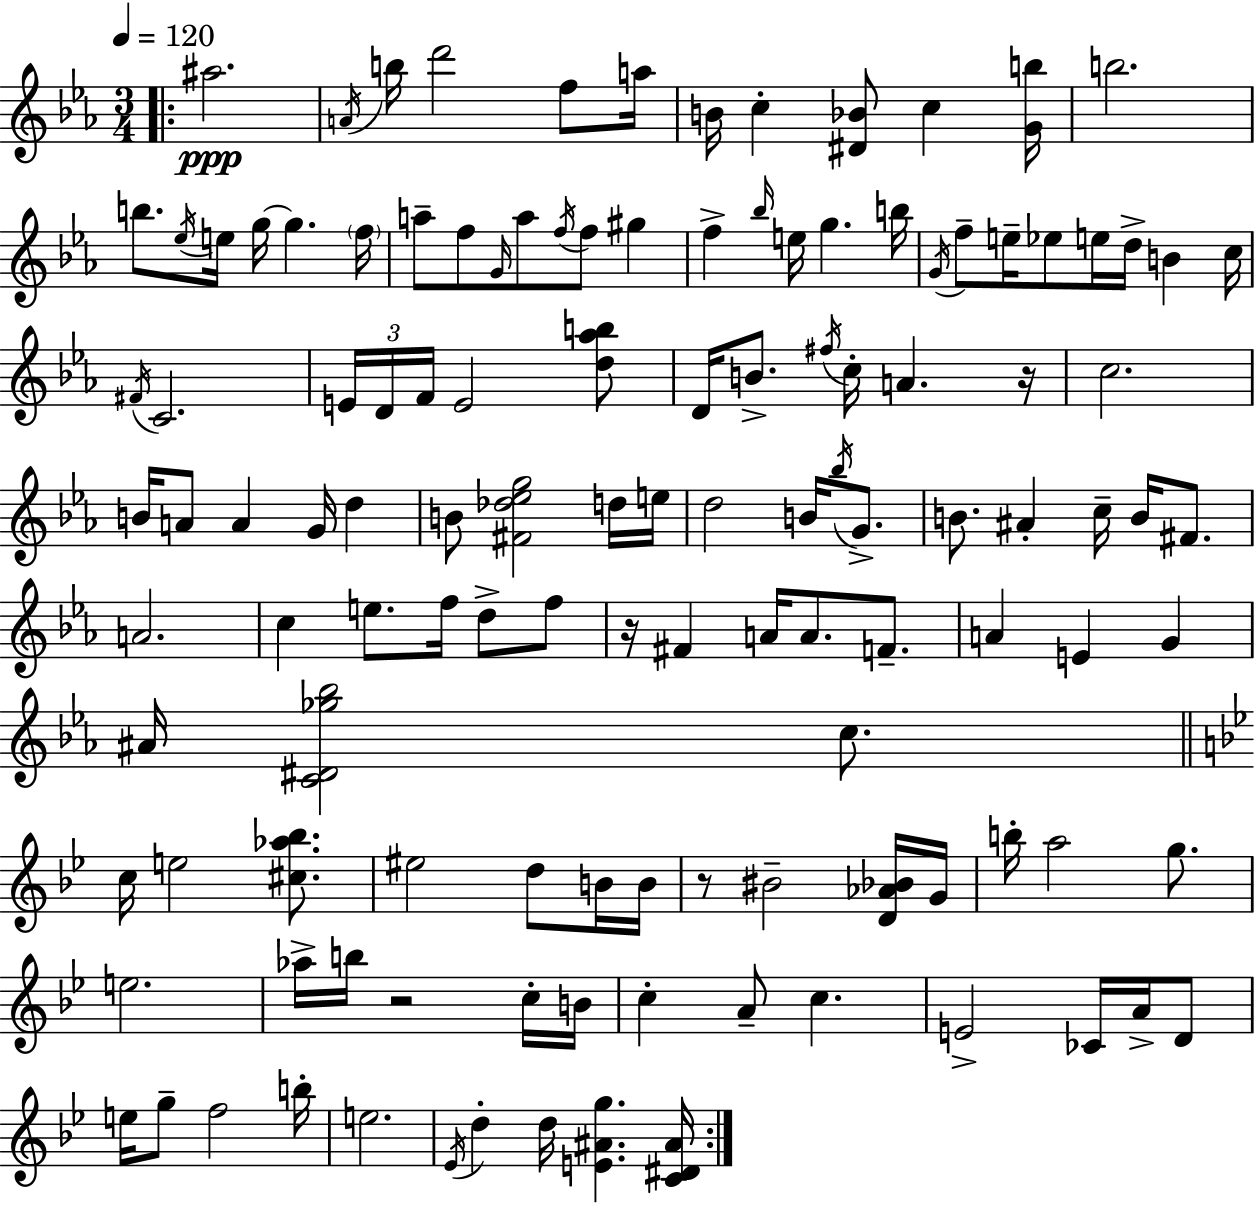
{
  \clef treble
  \numericTimeSignature
  \time 3/4
  \key ees \major
  \tempo 4 = 120
  \repeat volta 2 { \bar ".|:" ais''2.\ppp | \acciaccatura { a'16 } b''16 d'''2 f''8 a''16 | b'16 c''4-. <dis' bes'>8 c''4 <g' b''>16 | b''2. | \break b''8. \acciaccatura { ees''16 } e''16 g''16~ g''4. \parenthesize f''16 | a''8-- f''8 \grace { g'16 } a''8 \acciaccatura { f''16 } f''8 gis''4 | f''4-> \grace { bes''16 } e''16 g''4. b''16 | \acciaccatura { g'16 } f''8-- e''16-- ees''8 e''16 d''16-> b'4 c''16 | \break \acciaccatura { fis'16 } c'2. | \tuplet 3/2 { e'16 d'16 f'16 } e'2 <d'' aes'' b''>8 | d'16 b'8.-> \acciaccatura { fis''16 } c''16-. a'4. r16 | c''2. | \break b'16 a'8 a'4 g'16 d''4 | b'8 <fis' des'' ees'' g''>2 d''16 e''16 | d''2 b'16 \acciaccatura { bes''16 } g'8.-> | b'8. ais'4-. c''16-- b'16 fis'8. | \break a'2. | c''4 e''8. f''16 d''8-> f''8 | r16 fis'4 a'16 a'8. f'8.-- | a'4 e'4 g'4 | \break ais'16 <c' dis' ges'' bes''>2 c''8. | \bar "||" \break \key bes \major c''16 e''2 <cis'' aes'' bes''>8. | eis''2 d''8 b'16 b'16 | r8 bis'2-- <d' aes' bes'>16 g'16 | b''16-. a''2 g''8. | \break e''2. | aes''16-> b''16 r2 c''16-. b'16 | c''4-. a'8-- c''4. | e'2-> ces'16 a'16-> d'8 | \break e''16 g''8-- f''2 b''16-. | e''2. | \acciaccatura { ees'16 } d''4-. d''16 <e' ais' g''>4. <c' dis' ais'>16 | }
}